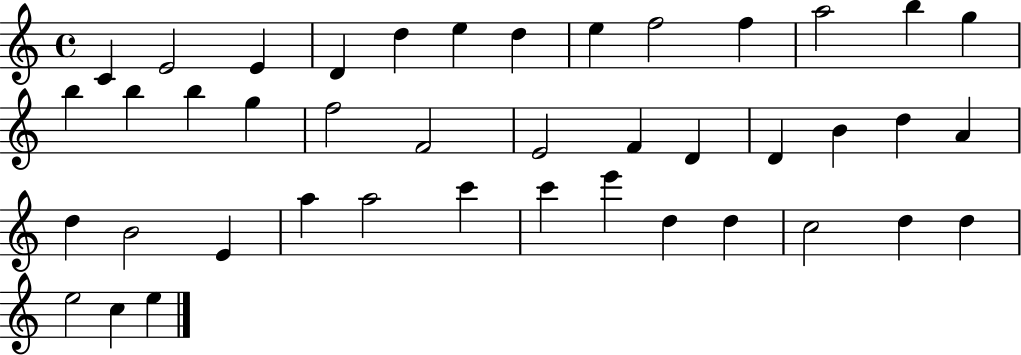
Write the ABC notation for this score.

X:1
T:
M:C
L:1/8
K:C
C2 E4 E2 | D2 d2 e2 d2 | e2 f4 f2 | a4 b2 g2 |
b2 b2 b2 g2 | f4 F4 | E4 F2 D2 | D2 B2 d2 A2 |
d2 B4 E2 | a2 a4 c'2 | c'2 e'2 d2 d2 | c4 d2 d2 |
e4 c2 e2 |]